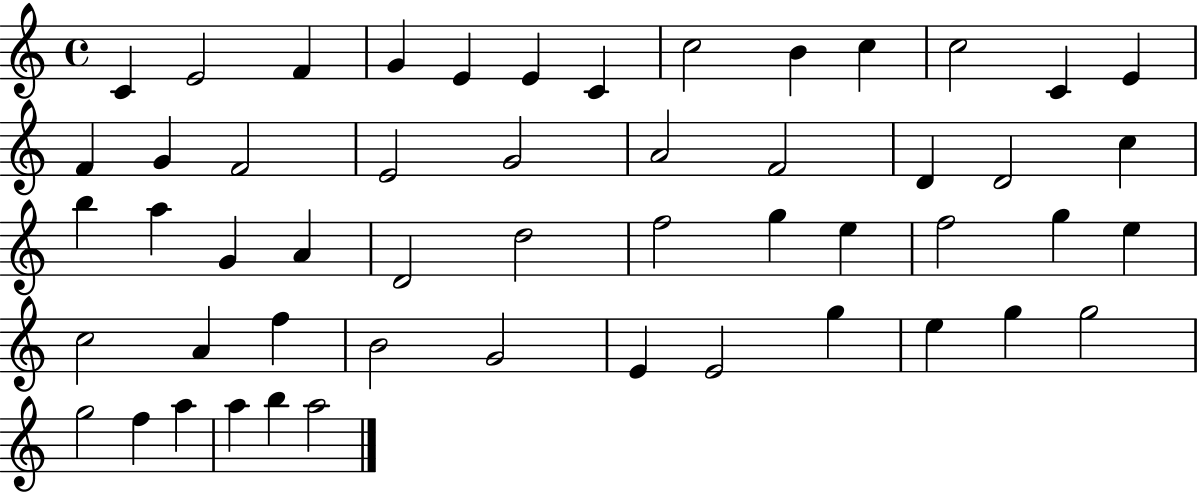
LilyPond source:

{
  \clef treble
  \time 4/4
  \defaultTimeSignature
  \key c \major
  c'4 e'2 f'4 | g'4 e'4 e'4 c'4 | c''2 b'4 c''4 | c''2 c'4 e'4 | \break f'4 g'4 f'2 | e'2 g'2 | a'2 f'2 | d'4 d'2 c''4 | \break b''4 a''4 g'4 a'4 | d'2 d''2 | f''2 g''4 e''4 | f''2 g''4 e''4 | \break c''2 a'4 f''4 | b'2 g'2 | e'4 e'2 g''4 | e''4 g''4 g''2 | \break g''2 f''4 a''4 | a''4 b''4 a''2 | \bar "|."
}